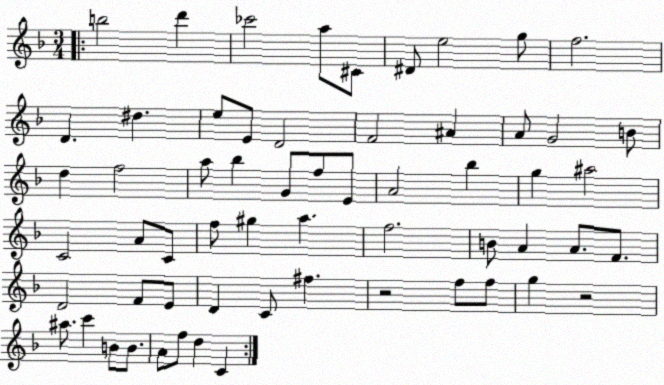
X:1
T:
M:3/4
L:1/8
K:F
|: =b4 d'2 | _c'4 a ^C | ^D e4 g | f6 |
D3 ^d3 | e E D4 | F4 ^A2 | A G4 =B |
d2 f4 | a b2 G f E | A4 b2 | g2 ^a4 |
C4 A C | f ^g2 a3 | f6 | =B A2 A3/2 F3/2 |
D4 F E | D2 C ^f3 | z4 f f | g2 z4 |
^a3/2 c'2 =B =B3/2 | A f d2 C2 :|